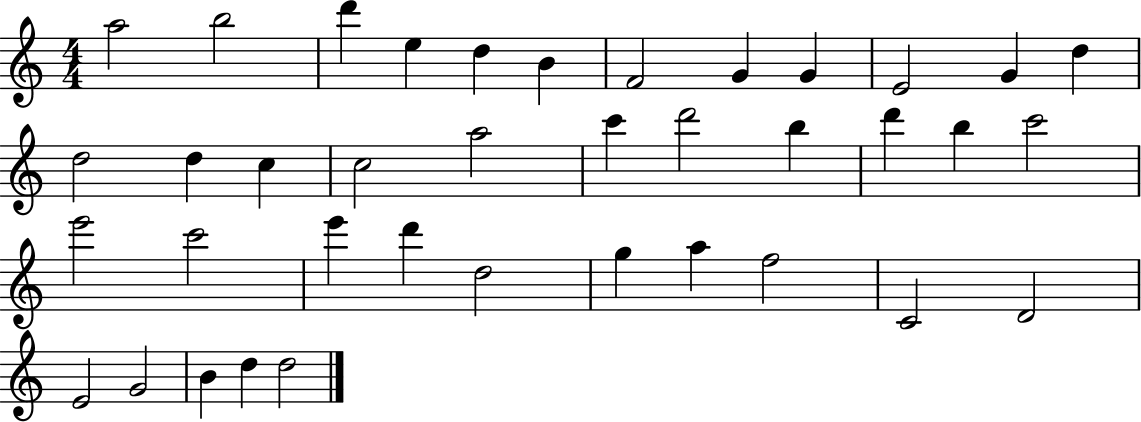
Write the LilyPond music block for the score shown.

{
  \clef treble
  \numericTimeSignature
  \time 4/4
  \key c \major
  a''2 b''2 | d'''4 e''4 d''4 b'4 | f'2 g'4 g'4 | e'2 g'4 d''4 | \break d''2 d''4 c''4 | c''2 a''2 | c'''4 d'''2 b''4 | d'''4 b''4 c'''2 | \break e'''2 c'''2 | e'''4 d'''4 d''2 | g''4 a''4 f''2 | c'2 d'2 | \break e'2 g'2 | b'4 d''4 d''2 | \bar "|."
}